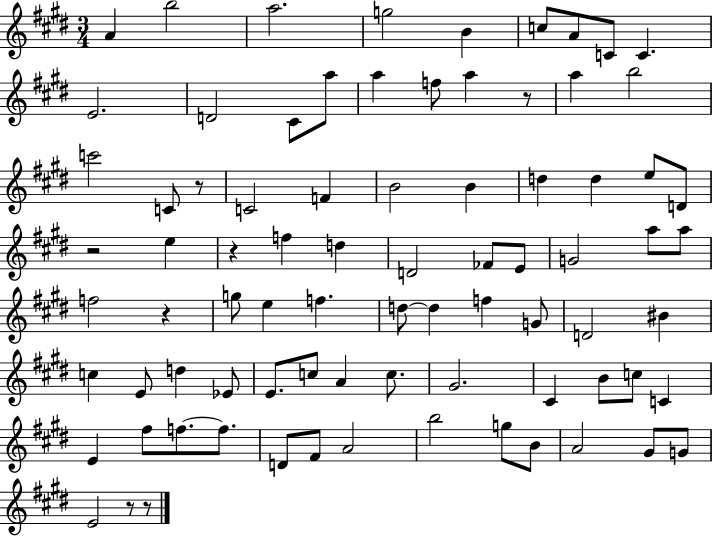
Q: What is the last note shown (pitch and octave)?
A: E4